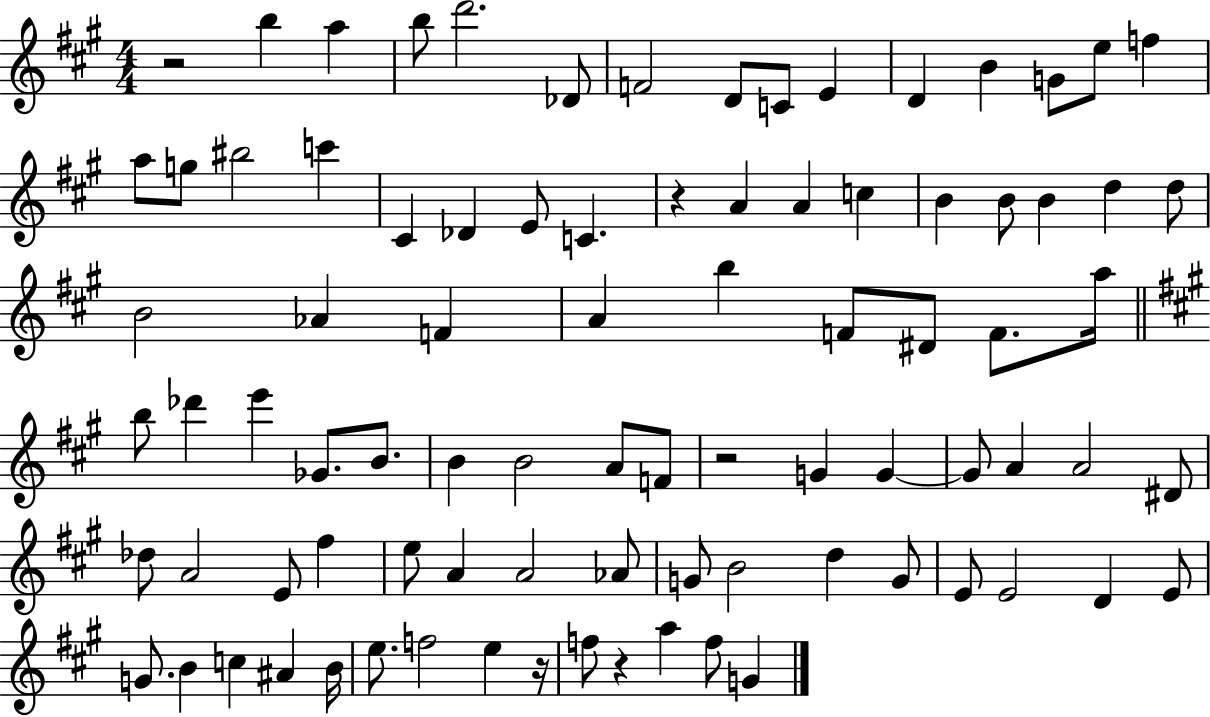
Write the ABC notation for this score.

X:1
T:
M:4/4
L:1/8
K:A
z4 b2 a2 | b d'6 _D | =F4 D =C E2 | D2 B2 =G e =f2 |
a =g ^b4 =c'2 | C2 _D2 E =C3 | z2 A2 A2 =c2 | B2 B B2 d2 d |
B4 _A2 =F2 | A2 b2 =F ^D =F3/2 a/2 ||
K:A
b _d'2 e'2 _G3/2 B3/2 | B2 B4 A =F | z4 =G2 =G2- | =G A2 A4 ^D |
_d A4 E f2 | e A2 A4 _A | =G B4 d2 =G | E E4 D2 E |
=G3/2 B2 =c2 ^A2 B/2 | e3/2 =f4 e2 z/2 | =f z2 a2 =f =G2 |]